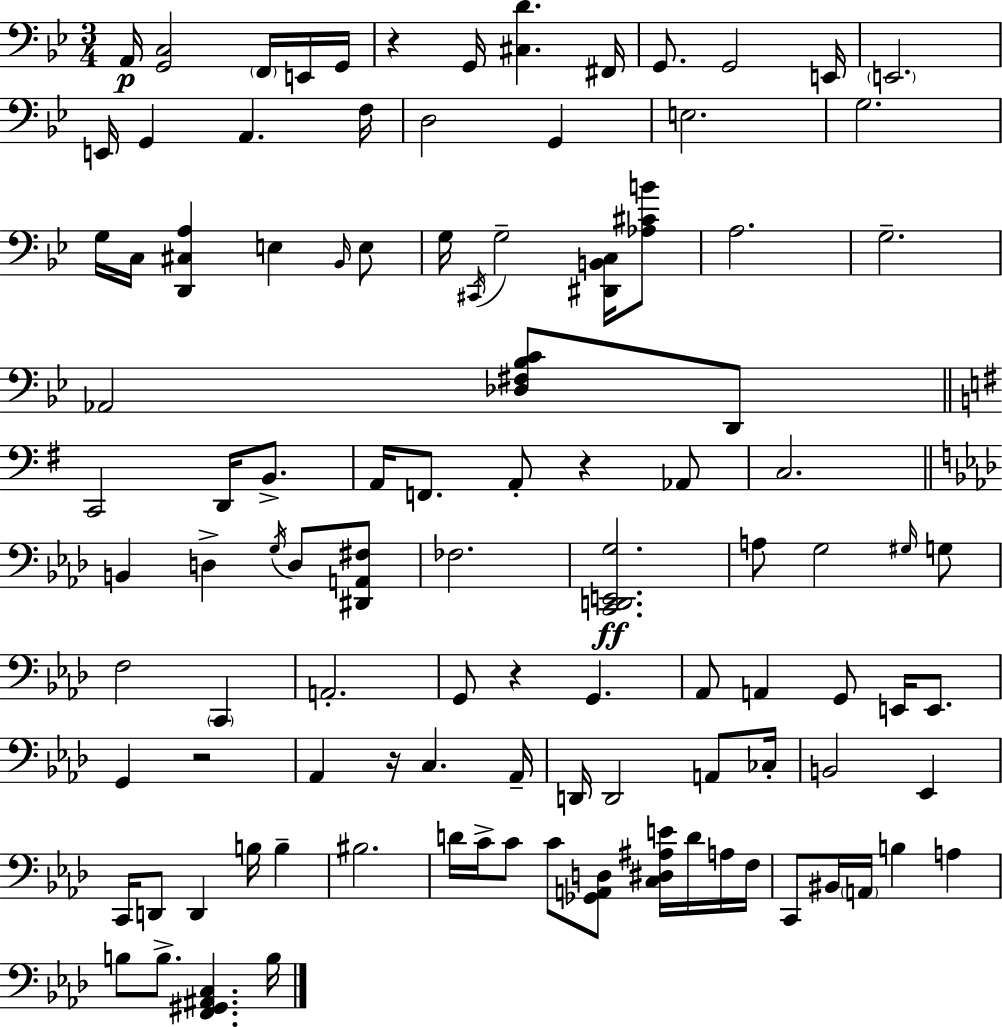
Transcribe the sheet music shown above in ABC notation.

X:1
T:
M:3/4
L:1/8
K:Gm clef=bass
!p!A,,/2 [G,,C,]4 F,,/2 =E,,/2 G,,/2 | z2 G,,/2 [^C,D]3 ^F,,/2 | G,,3/2 G,,4 =E,,/2 | =E,,6 |
=E,,/2 G,,2 A,,3 F,/2 | D,4 G,,2 | =E,6 | G,6 |
G,/2 C,/2 [D,,^C,A,]2 =E,2 {B,,/2} =E, | G,/2 {/^C,,/2} !tenuto!G,4 [^D,,=B,,=C,]/2 [_A,^C=B] | A,6 | !tenuto!G,6 |
_A,,4 [_D,^F,B,C] =D,, ||
K:Em clef=bass
C,,4 D,,/2 !accent!B,,3/2 | A,,/2 =F,,3/2 .A,, z2 _A,, | C,6 ||
K:Fm clef=bass
=B,,2 !accent!=D,2 {/G,/2} =D, [^D,,=A,,^F,] | _F,6 | !ff![C,,=D,,=E,,G,]6 | =A, G,4 {^G,/2} =G, |
F,4 C,,2 | .=A,,6 | G,, z2 G,,3 | A,, =A,,2 G,, =E,,/2 =E,,3/2 |
G,,2 z4 | A,,2 z/2 C,3 !tenuto!A,,/2 | =D,,/2 =D,,4 =A,, ._C,/2 | =B,,4 E,,2 |
C,,/2 =D,, =D,,2 =B,/2 !tenuto!=B,2 | ^B,6 | =D/2 !accent!C/2 C C [_G,,=A,,=D,] [C,^D,^A,=E]/2 =D/2 =A,/2 F,/2 | C,, ^B,,/2 =A,,/2 =B,2 =A,2 |
=B, !accent!=B,3/2 [F,,^G,,^A,,C,]3 =B,/2 |]